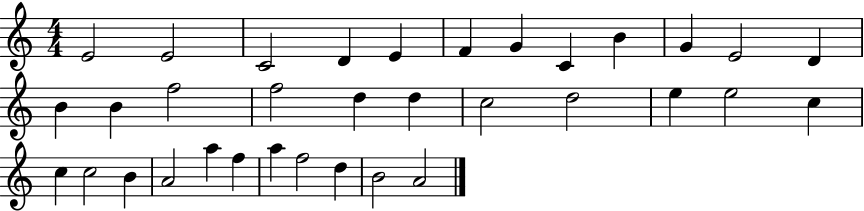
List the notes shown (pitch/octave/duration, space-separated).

E4/h E4/h C4/h D4/q E4/q F4/q G4/q C4/q B4/q G4/q E4/h D4/q B4/q B4/q F5/h F5/h D5/q D5/q C5/h D5/h E5/q E5/h C5/q C5/q C5/h B4/q A4/h A5/q F5/q A5/q F5/h D5/q B4/h A4/h